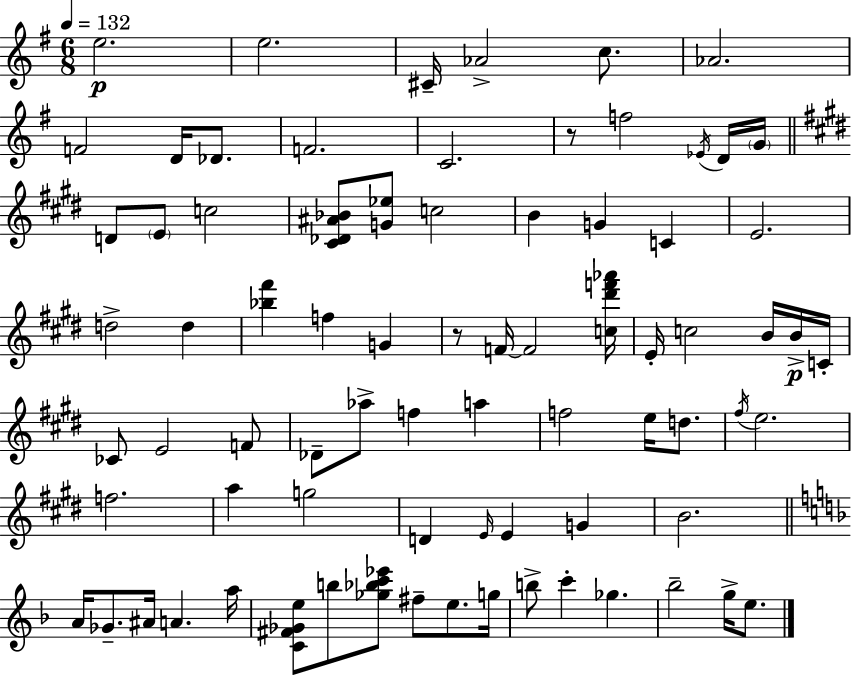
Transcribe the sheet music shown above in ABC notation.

X:1
T:
M:6/8
L:1/8
Q:1/4=132
K:G
!p!e6 | e6 | !tenuto!^C/2 !accent!_A4 =c3/2 | _A6 |
=F4 D/2 _D3/2 | =F6 | C6 | z =f4 {/_E/2} D/2 G/2 ||
K:E
=D E =c4 | [C_D^A_B] [=G_e] =c4 | B2 =G2 =C2 | E6 |
!accent!=d4 =d2 | [_bf']2 =f2 =G2 | z =F/2- =F4 [=cd'=f'_a']/2 | .E/2 =c4 B/2 !p!!accent!B/2 .=C/2 |
_C E4 =F | !tenuto!_D !accent!_a =f2 =a2 | =f4 e/2 =d3/2 | {/f/2} e6 |
=f6 | a2 =g4 | =D2 {E/2} E2 =G2 | B6 ||
K:F
A/2 !tenuto!_G3/2 ^A/2 =A3 =a/2 | [C^F_Ge] =b [_g_bc'_e'] !tenuto!^f =e3/2 =g/2 | !accent!=b .c'2 _g3 | !tenuto!b4 !accent!g/2 e3/2 |]